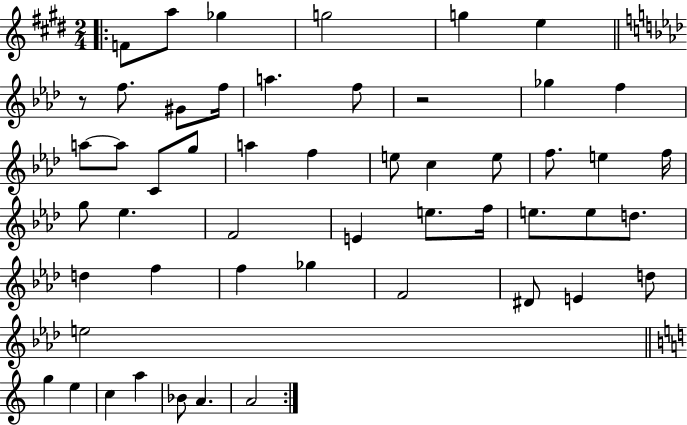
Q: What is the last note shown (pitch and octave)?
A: A4